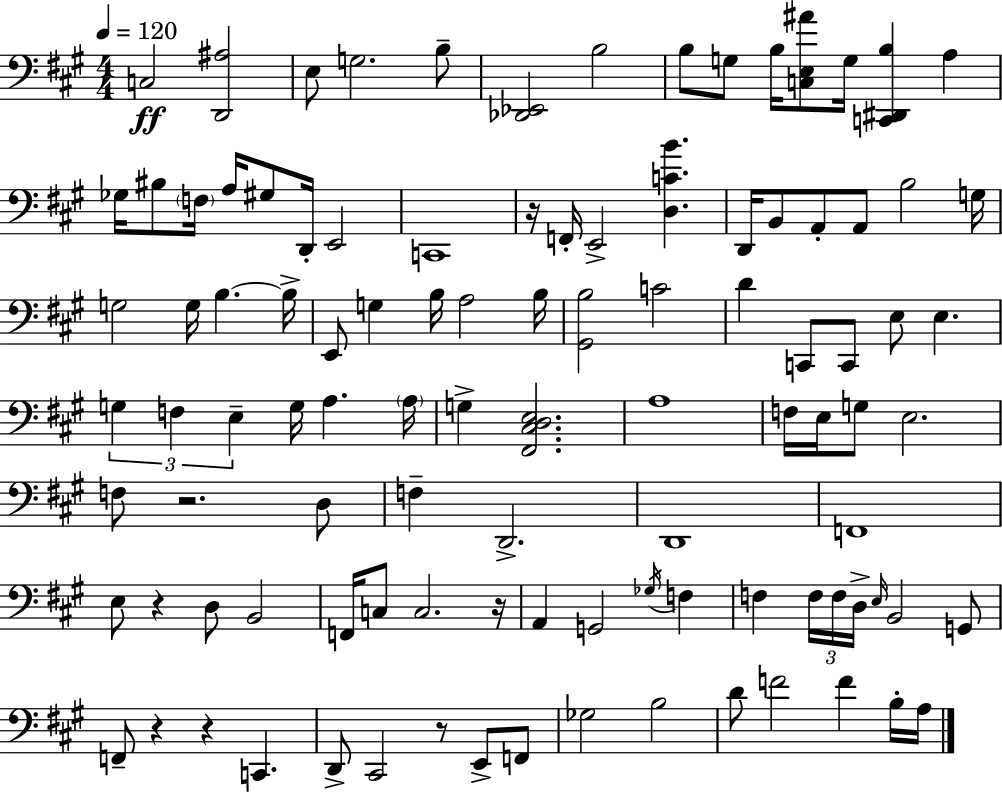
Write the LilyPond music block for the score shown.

{
  \clef bass
  \numericTimeSignature
  \time 4/4
  \key a \major
  \tempo 4 = 120
  c2\ff <d, ais>2 | e8 g2. b8-- | <des, ees,>2 b2 | b8 g8 b16 <c e ais'>8 g16 <c, dis, b>4 a4 | \break ges16 bis8 \parenthesize f16 a16 gis8 d,16-. e,2 | c,1 | r16 f,16-. e,2-> <d c' b'>4. | d,16 b,8 a,8-. a,8 b2 g16 | \break g2 g16 b4.~ b16-> | e,8 g4 b16 a2 b16 | <gis, b>2 c'2 | d'4 c,8 c,8 e8 e4. | \break \tuplet 3/2 { g4 f4 e4-- } g16 a4. \parenthesize a16 | g4-> <fis, cis d e>2. | a1 | f16 e16 g8 e2. | \break f8 r2. d8 | f4-- d,2.-> | d,1 | f,1 | \break e8 r4 d8 b,2 | f,16 c8 c2. r16 | a,4 g,2 \acciaccatura { ges16 } f4 | f4 \tuplet 3/2 { f16 f16 d16-> } \grace { e16 } b,2 g,8 | \break f,8-- r4 r4 c,4. | d,8-> cis,2 r8 e,8-> f,8 | ges2 b2 | d'8 f'2 f'4 b16-. a16 | \break \bar "|."
}